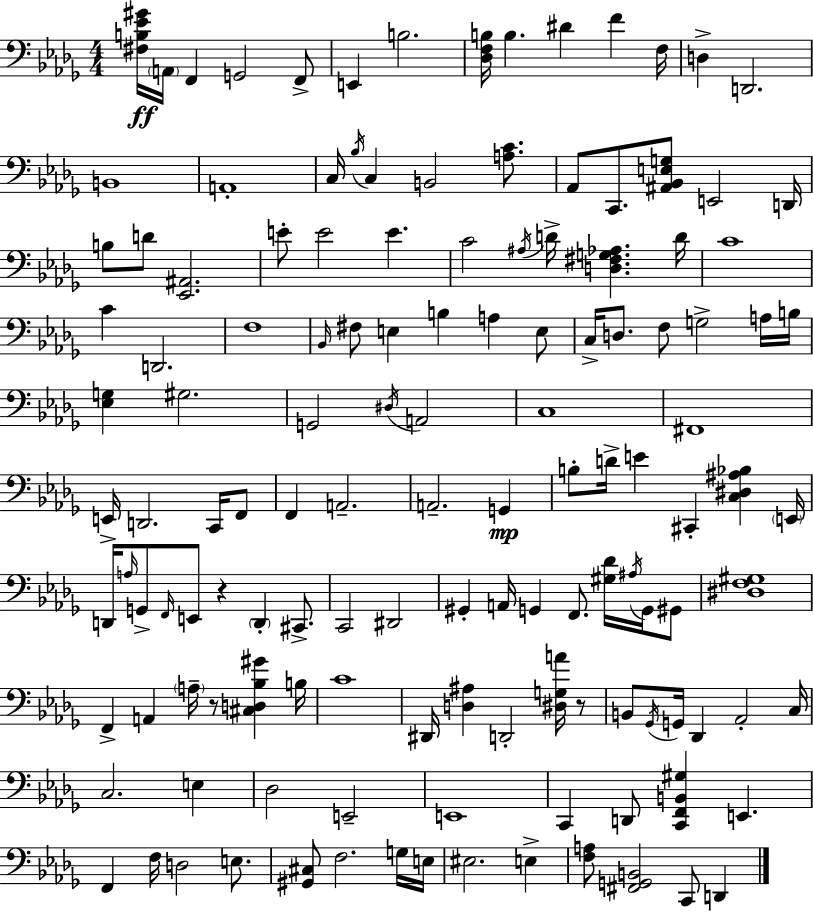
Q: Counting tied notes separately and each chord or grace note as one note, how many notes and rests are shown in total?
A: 134